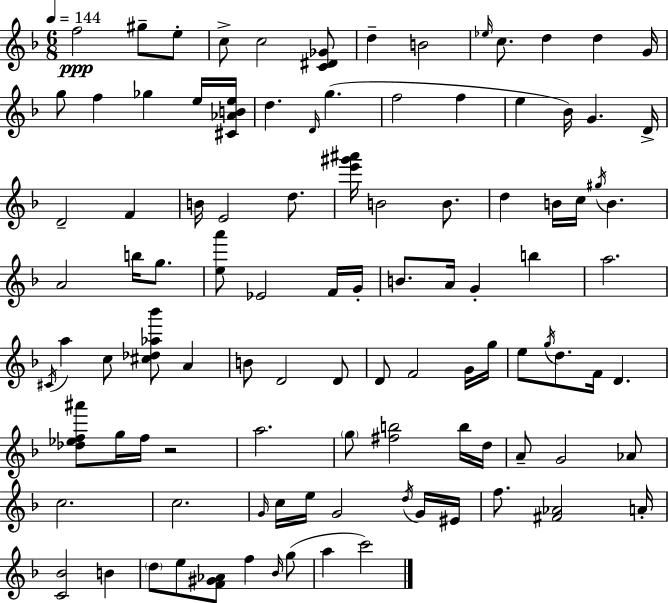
X:1
T:
M:6/8
L:1/8
Q:1/4=144
K:F
!ppp!f4 !tenuto!^g .e | !accent!c c4 [C^D_G] | !tenuto!d2 =B4 | {_e/2} c3/2 d2 d2 G/2 |
g f2 _g2 e/2 [^C_A=Be]/2 | d3 {D/2} (g3 | f4 f2 | e2 B/2) G3 !accent!D/2 |
!tenuto!D4 F2 | =B/2 E4 d3/2 | [e'^g'^a']/2 =B4 =B3/2 | d2 =B/2 c/2 {/^g/2} =B3 |
A4 =b/2 g3/2 | [ea'] _E4 F/2 .G/2 | =B3/2 A/2 .G2 =b2 | a6 |
{/^C/2} a2 =c [^c_d_ab'] =A2 | =B D4 D | D F4 G/2 g/2 | e {/g/2} d3/2 F/2 D3 |
[_d_ef^a'] g/2 f/2 z4 | a6 | g [^f=b]4 =b/2 d/2 | !tenuto!A G4 _A |
c6 | c6 | {G/2} c/2 e/2 G4 {/d/2} G/2 ^E/2 | f3/2 [^F_A]4 .=A/2 |
[CB]4 =B2 | d e [F^G_A] f2 {B/2} (=g | a2 c'4) |]